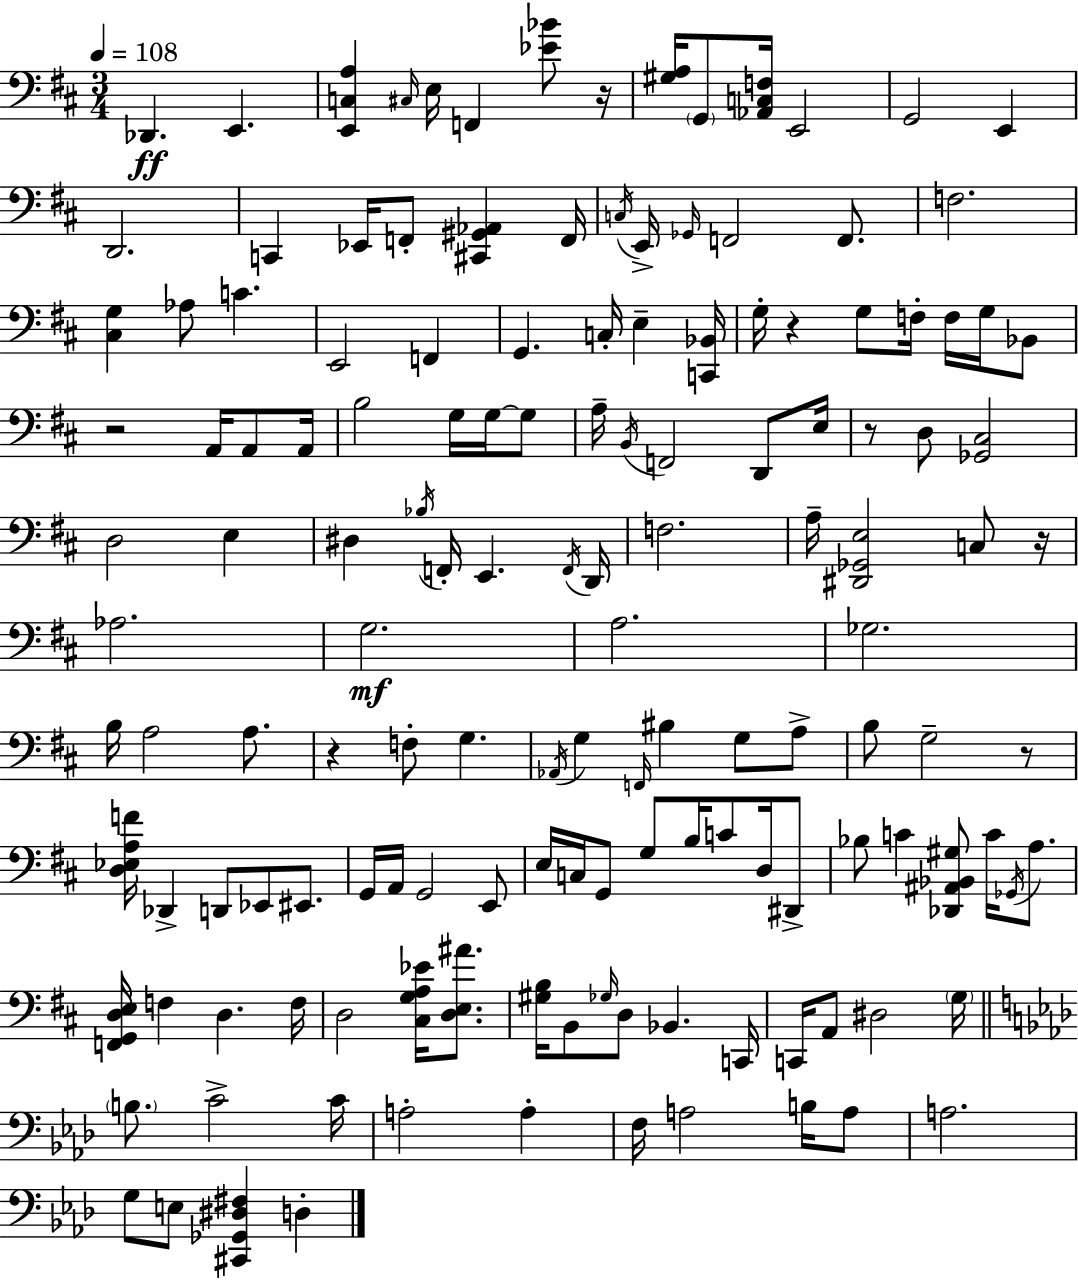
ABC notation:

X:1
T:
M:3/4
L:1/8
Q:1/4=108
K:D clef=bass
!ff!_D,,3 E,,3 | [E,,=C,A,]2 {^C,/2} E,/2 =F,,2 [_E_B] z/2 | [^G,A,]/2 =G,, [_A,,=C,=F,]/2 E,,4 | G,,4 E,,2 |
D,,6 | =C,,2 _E,,/2 .=F,, [^C,,^G,,_A,,]2 =F,,/2 | {/=C,/2} !accent!E,,/2 {_G,,/2} =F,,4 =F,,3/2 | =F,6 |
[C,G,]2 _A, =C3 | E,,4 =F,,2 | G,,3 .=C,/2 !tenuto!E,2 [=C,,_B,,]/2 | .G,/2 z2 G, .=F,/2 =F,/2 G,/2 _B,, |
z4 A,,/2 A,, A,,/2 | B,4 G,/2 G,/2- G, | !tenuto!A,/2 {/B,,/2} =F,,4 D,, E,/2 | z D, [_G,,C,]4 |
D,4 E,2 | ^D,2 {/_B,/2} .=F,,/2 E,,3 {/=F,,/2} =D,,/2 | =F,6 | !tenuto!A,/2 [^D,,_G,,E,]4 =C, z/2 |
_A,6 | !mf!G,6 | A,6 | _G,6 |
B,/2 A,4 A,3/2 | z2 .=F, G,3 | {/_A,,/2} G,2 {=F,,/2} ^B,2 G, !accent!=A, | B, !tenuto!G,4 z |
[D,_E,A,=F]/2 !accent!_D,,2 =D,, _E,, ^E,,3/2 | G,,/2 A,,/2 G,,4 E,, | E,/2 =C,/2 G,, G, B,/2 =C D,/2 !accent!^D,, | _B, =C2 [_D,,^A,,_B,,^G,] =C/2 {/_G,,/2} =A,3/2 |
[=F,,G,,D,E,]/2 =F,2 D,3 =F,/2 | D,4 [C,G,A,_E]/2 [D,=E,^A]3/2 | [^G,B,]/2 B,, {_G,/2} D, _B,,3 =C,,/2 | =C,,/2 A,, ^D,4 G,/2 ||
K:Ab clef=bass
=B,3/2 !accent!C4 C/2 | .=A,4 .=A,2 | F,/2 =A,4 =B,/2 =A, | =A,6 |
G, =E, [^C,,_G,,^D,^F,]2 .=D,2 |]